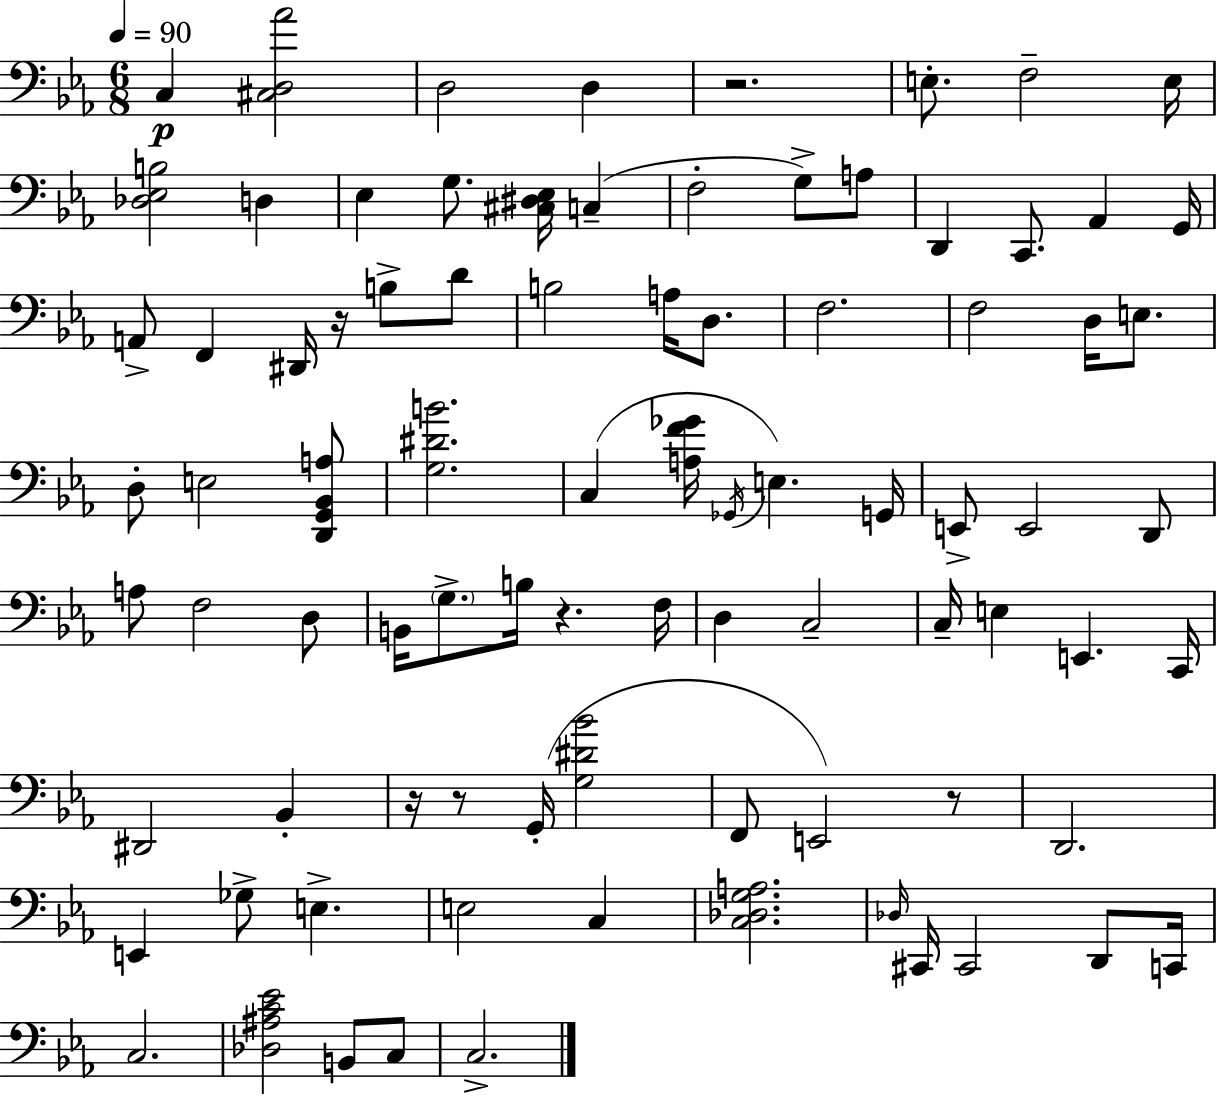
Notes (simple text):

C3/q [C#3,D3,Ab4]/h D3/h D3/q R/h. E3/e. F3/h E3/s [Db3,Eb3,B3]/h D3/q Eb3/q G3/e. [C#3,D#3,Eb3]/s C3/q F3/h G3/e A3/e D2/q C2/e. Ab2/q G2/s A2/e F2/q D#2/s R/s B3/e D4/e B3/h A3/s D3/e. F3/h. F3/h D3/s E3/e. D3/e E3/h [D2,G2,Bb2,A3]/e [G3,D#4,B4]/h. C3/q [A3,F4,Gb4]/s {Gb2/s} E3/q. G2/s E2/e E2/h D2/e A3/e F3/h D3/e B2/s G3/e. B3/s R/q. F3/s D3/q C3/h C3/s E3/q E2/q. C2/s D#2/h Bb2/q R/s R/e G2/s [G3,D#4,Bb4]/h F2/e E2/h R/e D2/h. E2/q Gb3/e E3/q. E3/h C3/q [C3,Db3,G3,A3]/h. {Db3/s} C#2/s C#2/h D2/e C2/s C3/h. [Db3,A#3,C4,Eb4]/h B2/e C3/e C3/h.